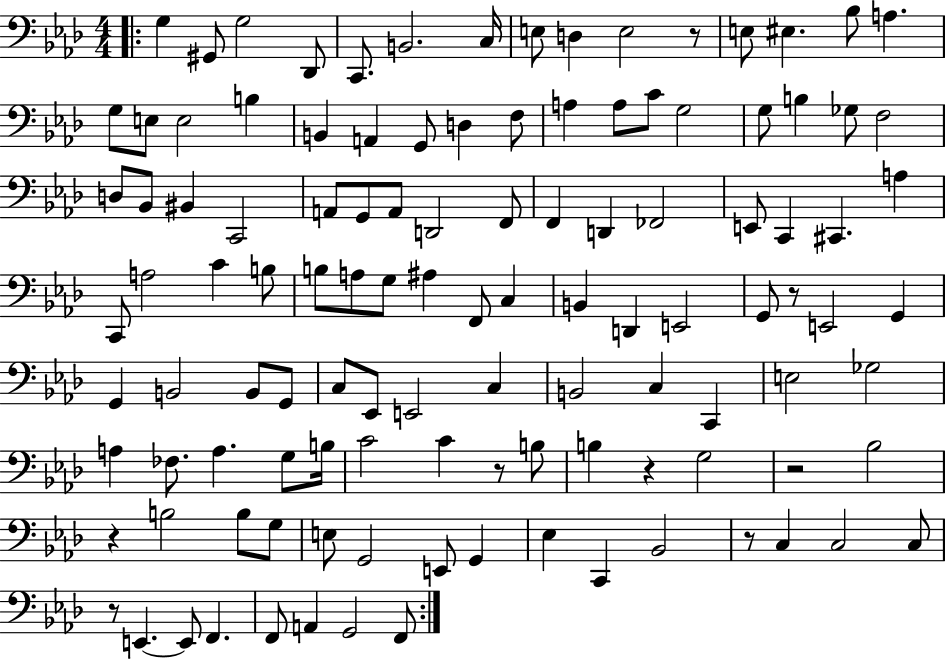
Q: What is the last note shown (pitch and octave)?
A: F2